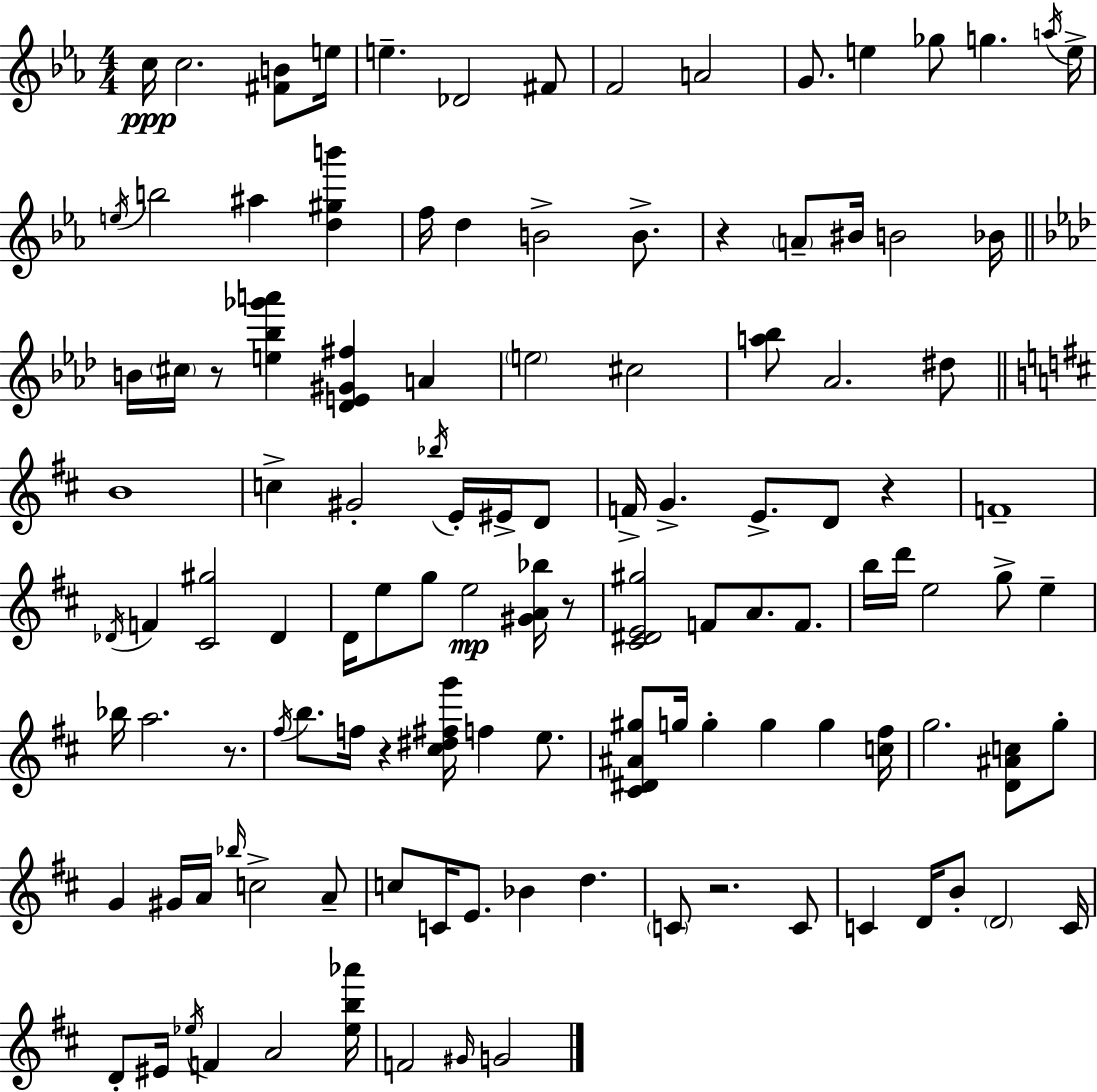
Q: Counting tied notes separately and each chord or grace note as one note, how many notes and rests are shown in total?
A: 118